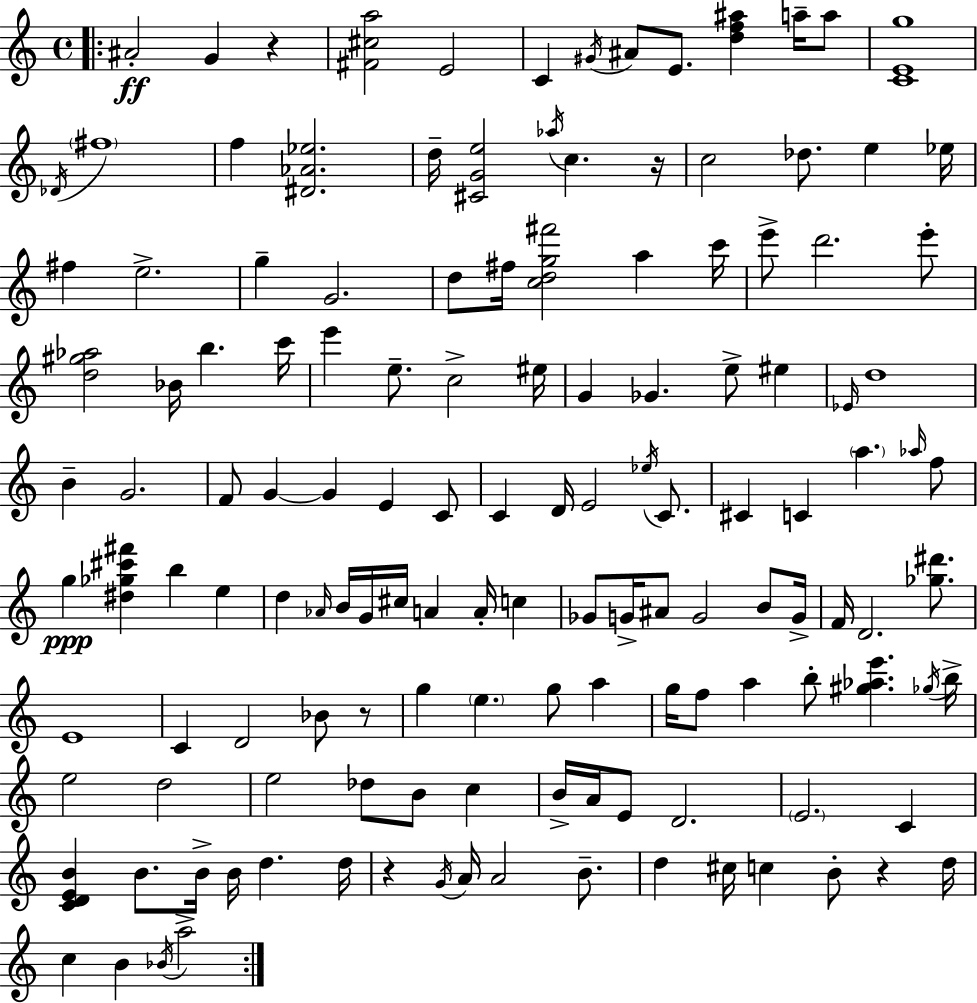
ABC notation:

X:1
T:
M:C
L:1/8
K:Am
|: !ff!.^A4 G2 z2 | [^F^ca]4 E4 | C2 {/^G/2} ^A E3/2 [df^a]2 !tenuto!=a/2 =a | [CEg]8 |
{/_D/2} ^f8 | f2 [^D_A_e]6 | !tenuto!d/2 [^CGe]4 {/_a/2} =c3 z/2 | c4 _d3/2 e2 _e/2 |
^f2 !accent!e6 | !tenuto!g2 G6 | d ^f/2 [cdg^f']4 a2 c'/2 | !accent!e' d'6 .e' |
[d^g_a]4 _B/2 =b3 c'/2 | e'2 !tenuto!e3/2 !accent!c4 ^e/2 | G2 _G3 !accent!e ^e2 | {_E/2} d8 |
!tenuto!B2 G6 | F G2- G2 E2 C | C2 D/2 E4 {/_e/2} C3/2 | ^C2 =C2 a3 {_a/2} f |
!ppp!g2 [^d_g^c'^f']2 b2 e2 | d2 {_A/2} B/2 G/2 ^c/2 =A2 .=A/2 =c2 | _G !accent!=G/2 ^A =G4 B !accent!=G/2 | F/2 D6 [_g^d']3/2 |
E8 | C2 D4 _B z | g2 e3 g a2 | g/2 f a2 .b [^g_ae']3 {/_g/2} !accent!b/2 |
e4 d4 | e4 _d B c2 | !accent!B/2 A/2 E D6 | E6 C2 |
[CDEB]2 B3/2 !accent!B/2 B/2 d3 d/2 | z2 {/G/2} A/2 A4 !tenuto!B3/2 | d2 ^c/2 =c2 .B z2 d/2 | c2 B2 {/_B/2} !accent!a4 :|